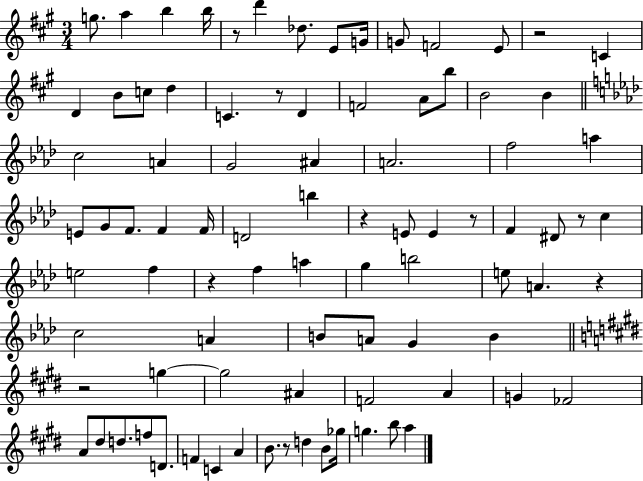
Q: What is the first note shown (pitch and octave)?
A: G5